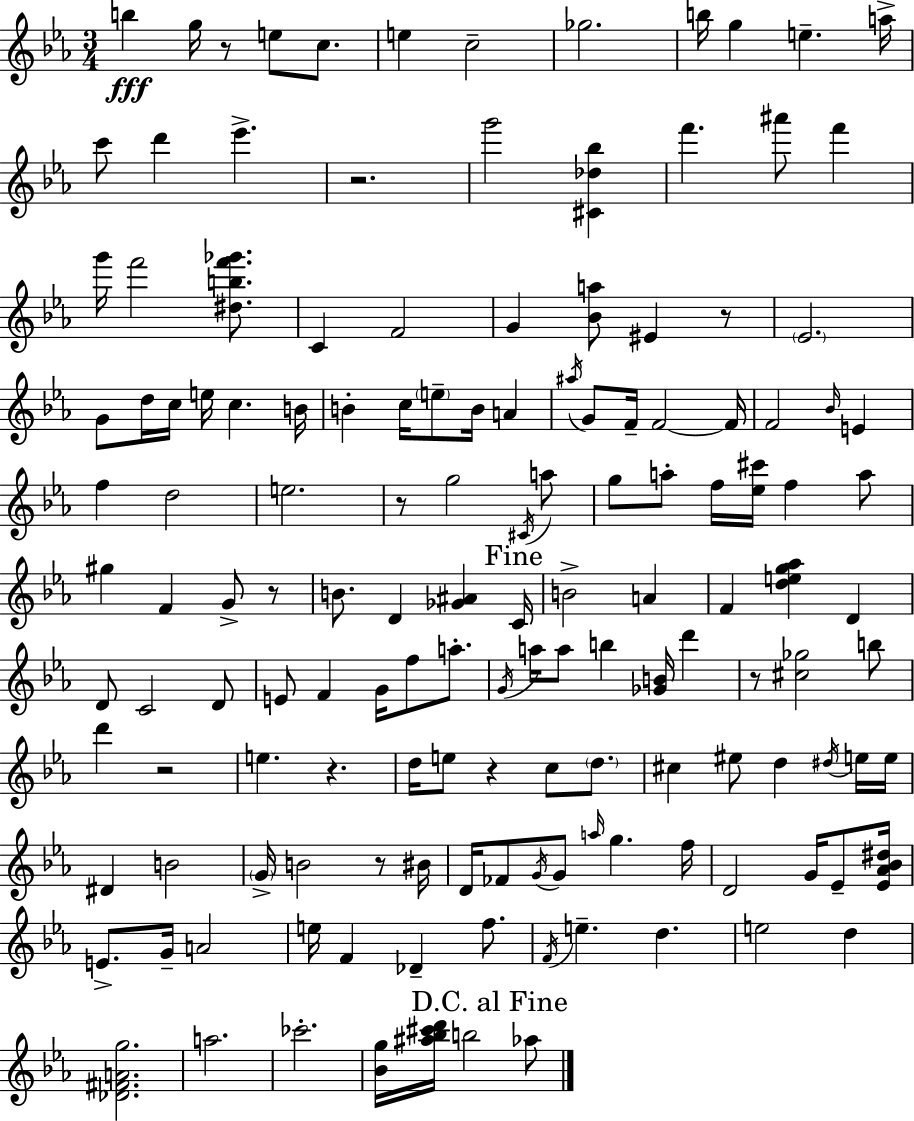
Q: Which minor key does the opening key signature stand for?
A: C minor